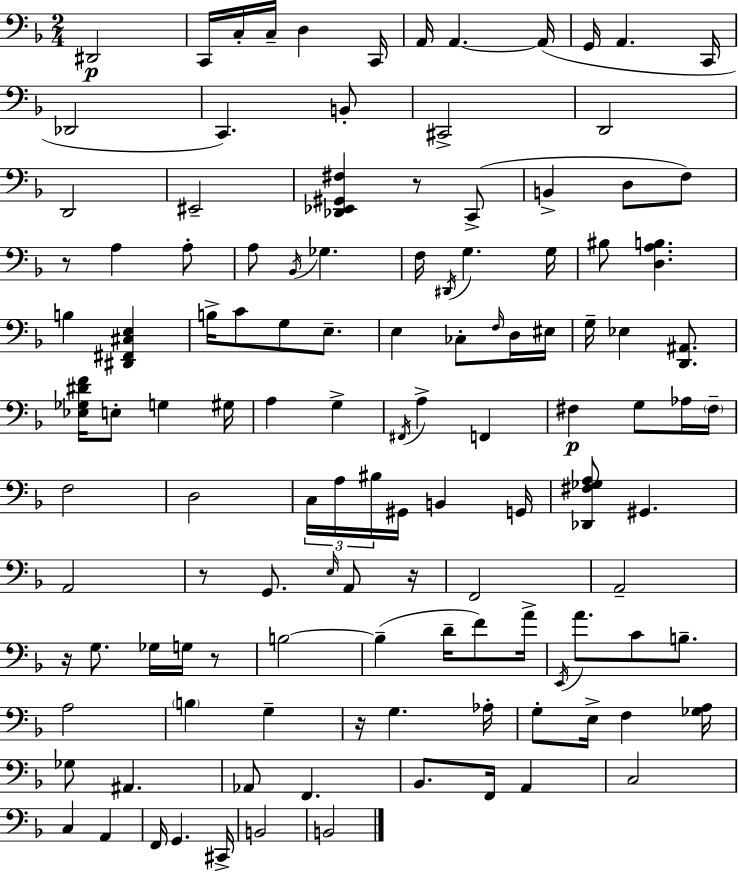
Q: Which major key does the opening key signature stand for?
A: F major